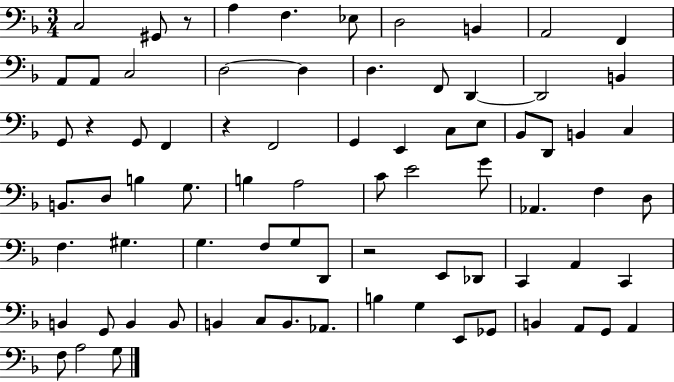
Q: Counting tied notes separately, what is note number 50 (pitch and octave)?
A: E2